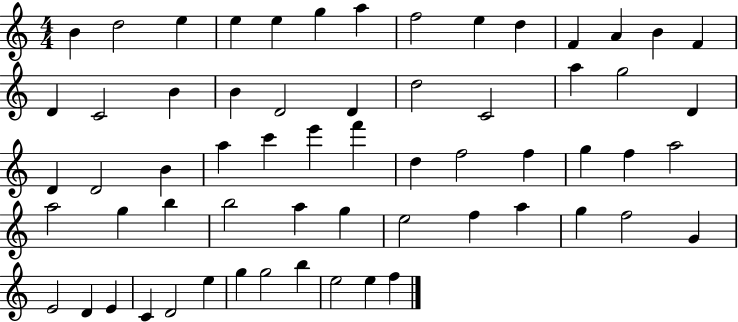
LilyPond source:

{
  \clef treble
  \numericTimeSignature
  \time 4/4
  \key c \major
  b'4 d''2 e''4 | e''4 e''4 g''4 a''4 | f''2 e''4 d''4 | f'4 a'4 b'4 f'4 | \break d'4 c'2 b'4 | b'4 d'2 d'4 | d''2 c'2 | a''4 g''2 d'4 | \break d'4 d'2 b'4 | a''4 c'''4 e'''4 f'''4 | d''4 f''2 f''4 | g''4 f''4 a''2 | \break a''2 g''4 b''4 | b''2 a''4 g''4 | e''2 f''4 a''4 | g''4 f''2 g'4 | \break e'2 d'4 e'4 | c'4 d'2 e''4 | g''4 g''2 b''4 | e''2 e''4 f''4 | \break \bar "|."
}